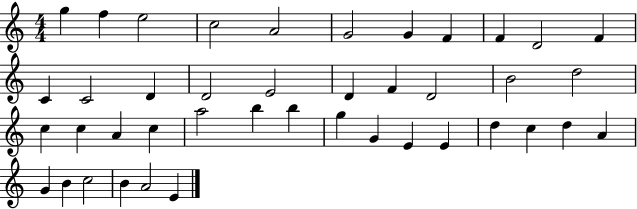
G5/q F5/q E5/h C5/h A4/h G4/h G4/q F4/q F4/q D4/h F4/q C4/q C4/h D4/q D4/h E4/h D4/q F4/q D4/h B4/h D5/h C5/q C5/q A4/q C5/q A5/h B5/q B5/q G5/q G4/q E4/q E4/q D5/q C5/q D5/q A4/q G4/q B4/q C5/h B4/q A4/h E4/q